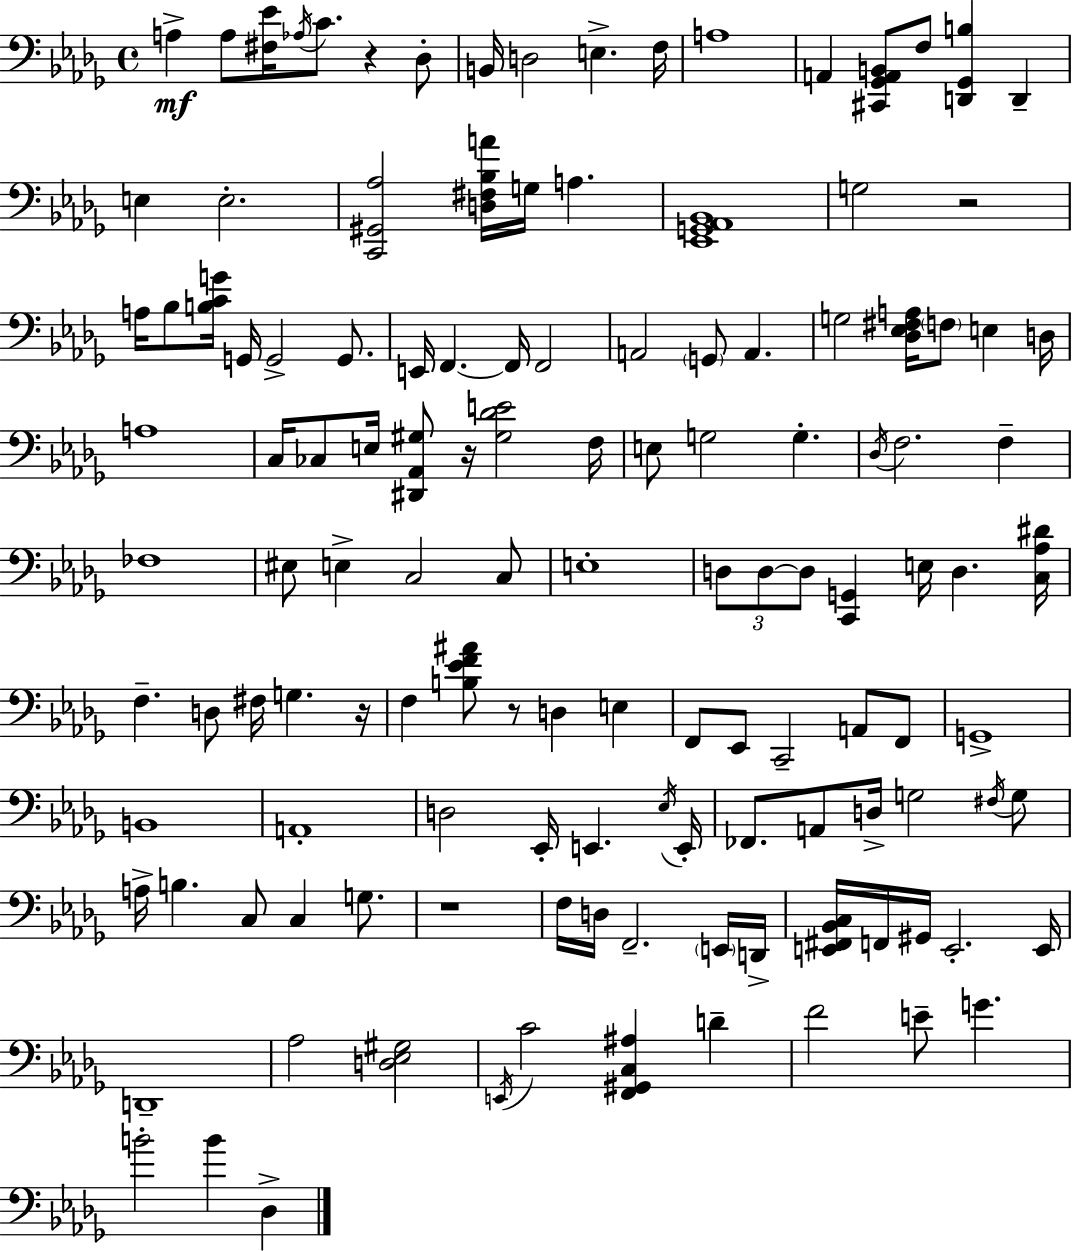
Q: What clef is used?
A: bass